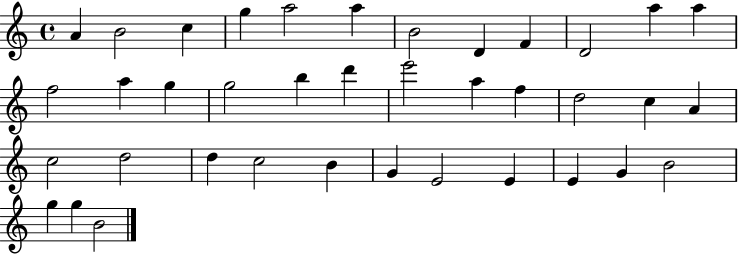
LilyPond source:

{
  \clef treble
  \time 4/4
  \defaultTimeSignature
  \key c \major
  a'4 b'2 c''4 | g''4 a''2 a''4 | b'2 d'4 f'4 | d'2 a''4 a''4 | \break f''2 a''4 g''4 | g''2 b''4 d'''4 | e'''2 a''4 f''4 | d''2 c''4 a'4 | \break c''2 d''2 | d''4 c''2 b'4 | g'4 e'2 e'4 | e'4 g'4 b'2 | \break g''4 g''4 b'2 | \bar "|."
}